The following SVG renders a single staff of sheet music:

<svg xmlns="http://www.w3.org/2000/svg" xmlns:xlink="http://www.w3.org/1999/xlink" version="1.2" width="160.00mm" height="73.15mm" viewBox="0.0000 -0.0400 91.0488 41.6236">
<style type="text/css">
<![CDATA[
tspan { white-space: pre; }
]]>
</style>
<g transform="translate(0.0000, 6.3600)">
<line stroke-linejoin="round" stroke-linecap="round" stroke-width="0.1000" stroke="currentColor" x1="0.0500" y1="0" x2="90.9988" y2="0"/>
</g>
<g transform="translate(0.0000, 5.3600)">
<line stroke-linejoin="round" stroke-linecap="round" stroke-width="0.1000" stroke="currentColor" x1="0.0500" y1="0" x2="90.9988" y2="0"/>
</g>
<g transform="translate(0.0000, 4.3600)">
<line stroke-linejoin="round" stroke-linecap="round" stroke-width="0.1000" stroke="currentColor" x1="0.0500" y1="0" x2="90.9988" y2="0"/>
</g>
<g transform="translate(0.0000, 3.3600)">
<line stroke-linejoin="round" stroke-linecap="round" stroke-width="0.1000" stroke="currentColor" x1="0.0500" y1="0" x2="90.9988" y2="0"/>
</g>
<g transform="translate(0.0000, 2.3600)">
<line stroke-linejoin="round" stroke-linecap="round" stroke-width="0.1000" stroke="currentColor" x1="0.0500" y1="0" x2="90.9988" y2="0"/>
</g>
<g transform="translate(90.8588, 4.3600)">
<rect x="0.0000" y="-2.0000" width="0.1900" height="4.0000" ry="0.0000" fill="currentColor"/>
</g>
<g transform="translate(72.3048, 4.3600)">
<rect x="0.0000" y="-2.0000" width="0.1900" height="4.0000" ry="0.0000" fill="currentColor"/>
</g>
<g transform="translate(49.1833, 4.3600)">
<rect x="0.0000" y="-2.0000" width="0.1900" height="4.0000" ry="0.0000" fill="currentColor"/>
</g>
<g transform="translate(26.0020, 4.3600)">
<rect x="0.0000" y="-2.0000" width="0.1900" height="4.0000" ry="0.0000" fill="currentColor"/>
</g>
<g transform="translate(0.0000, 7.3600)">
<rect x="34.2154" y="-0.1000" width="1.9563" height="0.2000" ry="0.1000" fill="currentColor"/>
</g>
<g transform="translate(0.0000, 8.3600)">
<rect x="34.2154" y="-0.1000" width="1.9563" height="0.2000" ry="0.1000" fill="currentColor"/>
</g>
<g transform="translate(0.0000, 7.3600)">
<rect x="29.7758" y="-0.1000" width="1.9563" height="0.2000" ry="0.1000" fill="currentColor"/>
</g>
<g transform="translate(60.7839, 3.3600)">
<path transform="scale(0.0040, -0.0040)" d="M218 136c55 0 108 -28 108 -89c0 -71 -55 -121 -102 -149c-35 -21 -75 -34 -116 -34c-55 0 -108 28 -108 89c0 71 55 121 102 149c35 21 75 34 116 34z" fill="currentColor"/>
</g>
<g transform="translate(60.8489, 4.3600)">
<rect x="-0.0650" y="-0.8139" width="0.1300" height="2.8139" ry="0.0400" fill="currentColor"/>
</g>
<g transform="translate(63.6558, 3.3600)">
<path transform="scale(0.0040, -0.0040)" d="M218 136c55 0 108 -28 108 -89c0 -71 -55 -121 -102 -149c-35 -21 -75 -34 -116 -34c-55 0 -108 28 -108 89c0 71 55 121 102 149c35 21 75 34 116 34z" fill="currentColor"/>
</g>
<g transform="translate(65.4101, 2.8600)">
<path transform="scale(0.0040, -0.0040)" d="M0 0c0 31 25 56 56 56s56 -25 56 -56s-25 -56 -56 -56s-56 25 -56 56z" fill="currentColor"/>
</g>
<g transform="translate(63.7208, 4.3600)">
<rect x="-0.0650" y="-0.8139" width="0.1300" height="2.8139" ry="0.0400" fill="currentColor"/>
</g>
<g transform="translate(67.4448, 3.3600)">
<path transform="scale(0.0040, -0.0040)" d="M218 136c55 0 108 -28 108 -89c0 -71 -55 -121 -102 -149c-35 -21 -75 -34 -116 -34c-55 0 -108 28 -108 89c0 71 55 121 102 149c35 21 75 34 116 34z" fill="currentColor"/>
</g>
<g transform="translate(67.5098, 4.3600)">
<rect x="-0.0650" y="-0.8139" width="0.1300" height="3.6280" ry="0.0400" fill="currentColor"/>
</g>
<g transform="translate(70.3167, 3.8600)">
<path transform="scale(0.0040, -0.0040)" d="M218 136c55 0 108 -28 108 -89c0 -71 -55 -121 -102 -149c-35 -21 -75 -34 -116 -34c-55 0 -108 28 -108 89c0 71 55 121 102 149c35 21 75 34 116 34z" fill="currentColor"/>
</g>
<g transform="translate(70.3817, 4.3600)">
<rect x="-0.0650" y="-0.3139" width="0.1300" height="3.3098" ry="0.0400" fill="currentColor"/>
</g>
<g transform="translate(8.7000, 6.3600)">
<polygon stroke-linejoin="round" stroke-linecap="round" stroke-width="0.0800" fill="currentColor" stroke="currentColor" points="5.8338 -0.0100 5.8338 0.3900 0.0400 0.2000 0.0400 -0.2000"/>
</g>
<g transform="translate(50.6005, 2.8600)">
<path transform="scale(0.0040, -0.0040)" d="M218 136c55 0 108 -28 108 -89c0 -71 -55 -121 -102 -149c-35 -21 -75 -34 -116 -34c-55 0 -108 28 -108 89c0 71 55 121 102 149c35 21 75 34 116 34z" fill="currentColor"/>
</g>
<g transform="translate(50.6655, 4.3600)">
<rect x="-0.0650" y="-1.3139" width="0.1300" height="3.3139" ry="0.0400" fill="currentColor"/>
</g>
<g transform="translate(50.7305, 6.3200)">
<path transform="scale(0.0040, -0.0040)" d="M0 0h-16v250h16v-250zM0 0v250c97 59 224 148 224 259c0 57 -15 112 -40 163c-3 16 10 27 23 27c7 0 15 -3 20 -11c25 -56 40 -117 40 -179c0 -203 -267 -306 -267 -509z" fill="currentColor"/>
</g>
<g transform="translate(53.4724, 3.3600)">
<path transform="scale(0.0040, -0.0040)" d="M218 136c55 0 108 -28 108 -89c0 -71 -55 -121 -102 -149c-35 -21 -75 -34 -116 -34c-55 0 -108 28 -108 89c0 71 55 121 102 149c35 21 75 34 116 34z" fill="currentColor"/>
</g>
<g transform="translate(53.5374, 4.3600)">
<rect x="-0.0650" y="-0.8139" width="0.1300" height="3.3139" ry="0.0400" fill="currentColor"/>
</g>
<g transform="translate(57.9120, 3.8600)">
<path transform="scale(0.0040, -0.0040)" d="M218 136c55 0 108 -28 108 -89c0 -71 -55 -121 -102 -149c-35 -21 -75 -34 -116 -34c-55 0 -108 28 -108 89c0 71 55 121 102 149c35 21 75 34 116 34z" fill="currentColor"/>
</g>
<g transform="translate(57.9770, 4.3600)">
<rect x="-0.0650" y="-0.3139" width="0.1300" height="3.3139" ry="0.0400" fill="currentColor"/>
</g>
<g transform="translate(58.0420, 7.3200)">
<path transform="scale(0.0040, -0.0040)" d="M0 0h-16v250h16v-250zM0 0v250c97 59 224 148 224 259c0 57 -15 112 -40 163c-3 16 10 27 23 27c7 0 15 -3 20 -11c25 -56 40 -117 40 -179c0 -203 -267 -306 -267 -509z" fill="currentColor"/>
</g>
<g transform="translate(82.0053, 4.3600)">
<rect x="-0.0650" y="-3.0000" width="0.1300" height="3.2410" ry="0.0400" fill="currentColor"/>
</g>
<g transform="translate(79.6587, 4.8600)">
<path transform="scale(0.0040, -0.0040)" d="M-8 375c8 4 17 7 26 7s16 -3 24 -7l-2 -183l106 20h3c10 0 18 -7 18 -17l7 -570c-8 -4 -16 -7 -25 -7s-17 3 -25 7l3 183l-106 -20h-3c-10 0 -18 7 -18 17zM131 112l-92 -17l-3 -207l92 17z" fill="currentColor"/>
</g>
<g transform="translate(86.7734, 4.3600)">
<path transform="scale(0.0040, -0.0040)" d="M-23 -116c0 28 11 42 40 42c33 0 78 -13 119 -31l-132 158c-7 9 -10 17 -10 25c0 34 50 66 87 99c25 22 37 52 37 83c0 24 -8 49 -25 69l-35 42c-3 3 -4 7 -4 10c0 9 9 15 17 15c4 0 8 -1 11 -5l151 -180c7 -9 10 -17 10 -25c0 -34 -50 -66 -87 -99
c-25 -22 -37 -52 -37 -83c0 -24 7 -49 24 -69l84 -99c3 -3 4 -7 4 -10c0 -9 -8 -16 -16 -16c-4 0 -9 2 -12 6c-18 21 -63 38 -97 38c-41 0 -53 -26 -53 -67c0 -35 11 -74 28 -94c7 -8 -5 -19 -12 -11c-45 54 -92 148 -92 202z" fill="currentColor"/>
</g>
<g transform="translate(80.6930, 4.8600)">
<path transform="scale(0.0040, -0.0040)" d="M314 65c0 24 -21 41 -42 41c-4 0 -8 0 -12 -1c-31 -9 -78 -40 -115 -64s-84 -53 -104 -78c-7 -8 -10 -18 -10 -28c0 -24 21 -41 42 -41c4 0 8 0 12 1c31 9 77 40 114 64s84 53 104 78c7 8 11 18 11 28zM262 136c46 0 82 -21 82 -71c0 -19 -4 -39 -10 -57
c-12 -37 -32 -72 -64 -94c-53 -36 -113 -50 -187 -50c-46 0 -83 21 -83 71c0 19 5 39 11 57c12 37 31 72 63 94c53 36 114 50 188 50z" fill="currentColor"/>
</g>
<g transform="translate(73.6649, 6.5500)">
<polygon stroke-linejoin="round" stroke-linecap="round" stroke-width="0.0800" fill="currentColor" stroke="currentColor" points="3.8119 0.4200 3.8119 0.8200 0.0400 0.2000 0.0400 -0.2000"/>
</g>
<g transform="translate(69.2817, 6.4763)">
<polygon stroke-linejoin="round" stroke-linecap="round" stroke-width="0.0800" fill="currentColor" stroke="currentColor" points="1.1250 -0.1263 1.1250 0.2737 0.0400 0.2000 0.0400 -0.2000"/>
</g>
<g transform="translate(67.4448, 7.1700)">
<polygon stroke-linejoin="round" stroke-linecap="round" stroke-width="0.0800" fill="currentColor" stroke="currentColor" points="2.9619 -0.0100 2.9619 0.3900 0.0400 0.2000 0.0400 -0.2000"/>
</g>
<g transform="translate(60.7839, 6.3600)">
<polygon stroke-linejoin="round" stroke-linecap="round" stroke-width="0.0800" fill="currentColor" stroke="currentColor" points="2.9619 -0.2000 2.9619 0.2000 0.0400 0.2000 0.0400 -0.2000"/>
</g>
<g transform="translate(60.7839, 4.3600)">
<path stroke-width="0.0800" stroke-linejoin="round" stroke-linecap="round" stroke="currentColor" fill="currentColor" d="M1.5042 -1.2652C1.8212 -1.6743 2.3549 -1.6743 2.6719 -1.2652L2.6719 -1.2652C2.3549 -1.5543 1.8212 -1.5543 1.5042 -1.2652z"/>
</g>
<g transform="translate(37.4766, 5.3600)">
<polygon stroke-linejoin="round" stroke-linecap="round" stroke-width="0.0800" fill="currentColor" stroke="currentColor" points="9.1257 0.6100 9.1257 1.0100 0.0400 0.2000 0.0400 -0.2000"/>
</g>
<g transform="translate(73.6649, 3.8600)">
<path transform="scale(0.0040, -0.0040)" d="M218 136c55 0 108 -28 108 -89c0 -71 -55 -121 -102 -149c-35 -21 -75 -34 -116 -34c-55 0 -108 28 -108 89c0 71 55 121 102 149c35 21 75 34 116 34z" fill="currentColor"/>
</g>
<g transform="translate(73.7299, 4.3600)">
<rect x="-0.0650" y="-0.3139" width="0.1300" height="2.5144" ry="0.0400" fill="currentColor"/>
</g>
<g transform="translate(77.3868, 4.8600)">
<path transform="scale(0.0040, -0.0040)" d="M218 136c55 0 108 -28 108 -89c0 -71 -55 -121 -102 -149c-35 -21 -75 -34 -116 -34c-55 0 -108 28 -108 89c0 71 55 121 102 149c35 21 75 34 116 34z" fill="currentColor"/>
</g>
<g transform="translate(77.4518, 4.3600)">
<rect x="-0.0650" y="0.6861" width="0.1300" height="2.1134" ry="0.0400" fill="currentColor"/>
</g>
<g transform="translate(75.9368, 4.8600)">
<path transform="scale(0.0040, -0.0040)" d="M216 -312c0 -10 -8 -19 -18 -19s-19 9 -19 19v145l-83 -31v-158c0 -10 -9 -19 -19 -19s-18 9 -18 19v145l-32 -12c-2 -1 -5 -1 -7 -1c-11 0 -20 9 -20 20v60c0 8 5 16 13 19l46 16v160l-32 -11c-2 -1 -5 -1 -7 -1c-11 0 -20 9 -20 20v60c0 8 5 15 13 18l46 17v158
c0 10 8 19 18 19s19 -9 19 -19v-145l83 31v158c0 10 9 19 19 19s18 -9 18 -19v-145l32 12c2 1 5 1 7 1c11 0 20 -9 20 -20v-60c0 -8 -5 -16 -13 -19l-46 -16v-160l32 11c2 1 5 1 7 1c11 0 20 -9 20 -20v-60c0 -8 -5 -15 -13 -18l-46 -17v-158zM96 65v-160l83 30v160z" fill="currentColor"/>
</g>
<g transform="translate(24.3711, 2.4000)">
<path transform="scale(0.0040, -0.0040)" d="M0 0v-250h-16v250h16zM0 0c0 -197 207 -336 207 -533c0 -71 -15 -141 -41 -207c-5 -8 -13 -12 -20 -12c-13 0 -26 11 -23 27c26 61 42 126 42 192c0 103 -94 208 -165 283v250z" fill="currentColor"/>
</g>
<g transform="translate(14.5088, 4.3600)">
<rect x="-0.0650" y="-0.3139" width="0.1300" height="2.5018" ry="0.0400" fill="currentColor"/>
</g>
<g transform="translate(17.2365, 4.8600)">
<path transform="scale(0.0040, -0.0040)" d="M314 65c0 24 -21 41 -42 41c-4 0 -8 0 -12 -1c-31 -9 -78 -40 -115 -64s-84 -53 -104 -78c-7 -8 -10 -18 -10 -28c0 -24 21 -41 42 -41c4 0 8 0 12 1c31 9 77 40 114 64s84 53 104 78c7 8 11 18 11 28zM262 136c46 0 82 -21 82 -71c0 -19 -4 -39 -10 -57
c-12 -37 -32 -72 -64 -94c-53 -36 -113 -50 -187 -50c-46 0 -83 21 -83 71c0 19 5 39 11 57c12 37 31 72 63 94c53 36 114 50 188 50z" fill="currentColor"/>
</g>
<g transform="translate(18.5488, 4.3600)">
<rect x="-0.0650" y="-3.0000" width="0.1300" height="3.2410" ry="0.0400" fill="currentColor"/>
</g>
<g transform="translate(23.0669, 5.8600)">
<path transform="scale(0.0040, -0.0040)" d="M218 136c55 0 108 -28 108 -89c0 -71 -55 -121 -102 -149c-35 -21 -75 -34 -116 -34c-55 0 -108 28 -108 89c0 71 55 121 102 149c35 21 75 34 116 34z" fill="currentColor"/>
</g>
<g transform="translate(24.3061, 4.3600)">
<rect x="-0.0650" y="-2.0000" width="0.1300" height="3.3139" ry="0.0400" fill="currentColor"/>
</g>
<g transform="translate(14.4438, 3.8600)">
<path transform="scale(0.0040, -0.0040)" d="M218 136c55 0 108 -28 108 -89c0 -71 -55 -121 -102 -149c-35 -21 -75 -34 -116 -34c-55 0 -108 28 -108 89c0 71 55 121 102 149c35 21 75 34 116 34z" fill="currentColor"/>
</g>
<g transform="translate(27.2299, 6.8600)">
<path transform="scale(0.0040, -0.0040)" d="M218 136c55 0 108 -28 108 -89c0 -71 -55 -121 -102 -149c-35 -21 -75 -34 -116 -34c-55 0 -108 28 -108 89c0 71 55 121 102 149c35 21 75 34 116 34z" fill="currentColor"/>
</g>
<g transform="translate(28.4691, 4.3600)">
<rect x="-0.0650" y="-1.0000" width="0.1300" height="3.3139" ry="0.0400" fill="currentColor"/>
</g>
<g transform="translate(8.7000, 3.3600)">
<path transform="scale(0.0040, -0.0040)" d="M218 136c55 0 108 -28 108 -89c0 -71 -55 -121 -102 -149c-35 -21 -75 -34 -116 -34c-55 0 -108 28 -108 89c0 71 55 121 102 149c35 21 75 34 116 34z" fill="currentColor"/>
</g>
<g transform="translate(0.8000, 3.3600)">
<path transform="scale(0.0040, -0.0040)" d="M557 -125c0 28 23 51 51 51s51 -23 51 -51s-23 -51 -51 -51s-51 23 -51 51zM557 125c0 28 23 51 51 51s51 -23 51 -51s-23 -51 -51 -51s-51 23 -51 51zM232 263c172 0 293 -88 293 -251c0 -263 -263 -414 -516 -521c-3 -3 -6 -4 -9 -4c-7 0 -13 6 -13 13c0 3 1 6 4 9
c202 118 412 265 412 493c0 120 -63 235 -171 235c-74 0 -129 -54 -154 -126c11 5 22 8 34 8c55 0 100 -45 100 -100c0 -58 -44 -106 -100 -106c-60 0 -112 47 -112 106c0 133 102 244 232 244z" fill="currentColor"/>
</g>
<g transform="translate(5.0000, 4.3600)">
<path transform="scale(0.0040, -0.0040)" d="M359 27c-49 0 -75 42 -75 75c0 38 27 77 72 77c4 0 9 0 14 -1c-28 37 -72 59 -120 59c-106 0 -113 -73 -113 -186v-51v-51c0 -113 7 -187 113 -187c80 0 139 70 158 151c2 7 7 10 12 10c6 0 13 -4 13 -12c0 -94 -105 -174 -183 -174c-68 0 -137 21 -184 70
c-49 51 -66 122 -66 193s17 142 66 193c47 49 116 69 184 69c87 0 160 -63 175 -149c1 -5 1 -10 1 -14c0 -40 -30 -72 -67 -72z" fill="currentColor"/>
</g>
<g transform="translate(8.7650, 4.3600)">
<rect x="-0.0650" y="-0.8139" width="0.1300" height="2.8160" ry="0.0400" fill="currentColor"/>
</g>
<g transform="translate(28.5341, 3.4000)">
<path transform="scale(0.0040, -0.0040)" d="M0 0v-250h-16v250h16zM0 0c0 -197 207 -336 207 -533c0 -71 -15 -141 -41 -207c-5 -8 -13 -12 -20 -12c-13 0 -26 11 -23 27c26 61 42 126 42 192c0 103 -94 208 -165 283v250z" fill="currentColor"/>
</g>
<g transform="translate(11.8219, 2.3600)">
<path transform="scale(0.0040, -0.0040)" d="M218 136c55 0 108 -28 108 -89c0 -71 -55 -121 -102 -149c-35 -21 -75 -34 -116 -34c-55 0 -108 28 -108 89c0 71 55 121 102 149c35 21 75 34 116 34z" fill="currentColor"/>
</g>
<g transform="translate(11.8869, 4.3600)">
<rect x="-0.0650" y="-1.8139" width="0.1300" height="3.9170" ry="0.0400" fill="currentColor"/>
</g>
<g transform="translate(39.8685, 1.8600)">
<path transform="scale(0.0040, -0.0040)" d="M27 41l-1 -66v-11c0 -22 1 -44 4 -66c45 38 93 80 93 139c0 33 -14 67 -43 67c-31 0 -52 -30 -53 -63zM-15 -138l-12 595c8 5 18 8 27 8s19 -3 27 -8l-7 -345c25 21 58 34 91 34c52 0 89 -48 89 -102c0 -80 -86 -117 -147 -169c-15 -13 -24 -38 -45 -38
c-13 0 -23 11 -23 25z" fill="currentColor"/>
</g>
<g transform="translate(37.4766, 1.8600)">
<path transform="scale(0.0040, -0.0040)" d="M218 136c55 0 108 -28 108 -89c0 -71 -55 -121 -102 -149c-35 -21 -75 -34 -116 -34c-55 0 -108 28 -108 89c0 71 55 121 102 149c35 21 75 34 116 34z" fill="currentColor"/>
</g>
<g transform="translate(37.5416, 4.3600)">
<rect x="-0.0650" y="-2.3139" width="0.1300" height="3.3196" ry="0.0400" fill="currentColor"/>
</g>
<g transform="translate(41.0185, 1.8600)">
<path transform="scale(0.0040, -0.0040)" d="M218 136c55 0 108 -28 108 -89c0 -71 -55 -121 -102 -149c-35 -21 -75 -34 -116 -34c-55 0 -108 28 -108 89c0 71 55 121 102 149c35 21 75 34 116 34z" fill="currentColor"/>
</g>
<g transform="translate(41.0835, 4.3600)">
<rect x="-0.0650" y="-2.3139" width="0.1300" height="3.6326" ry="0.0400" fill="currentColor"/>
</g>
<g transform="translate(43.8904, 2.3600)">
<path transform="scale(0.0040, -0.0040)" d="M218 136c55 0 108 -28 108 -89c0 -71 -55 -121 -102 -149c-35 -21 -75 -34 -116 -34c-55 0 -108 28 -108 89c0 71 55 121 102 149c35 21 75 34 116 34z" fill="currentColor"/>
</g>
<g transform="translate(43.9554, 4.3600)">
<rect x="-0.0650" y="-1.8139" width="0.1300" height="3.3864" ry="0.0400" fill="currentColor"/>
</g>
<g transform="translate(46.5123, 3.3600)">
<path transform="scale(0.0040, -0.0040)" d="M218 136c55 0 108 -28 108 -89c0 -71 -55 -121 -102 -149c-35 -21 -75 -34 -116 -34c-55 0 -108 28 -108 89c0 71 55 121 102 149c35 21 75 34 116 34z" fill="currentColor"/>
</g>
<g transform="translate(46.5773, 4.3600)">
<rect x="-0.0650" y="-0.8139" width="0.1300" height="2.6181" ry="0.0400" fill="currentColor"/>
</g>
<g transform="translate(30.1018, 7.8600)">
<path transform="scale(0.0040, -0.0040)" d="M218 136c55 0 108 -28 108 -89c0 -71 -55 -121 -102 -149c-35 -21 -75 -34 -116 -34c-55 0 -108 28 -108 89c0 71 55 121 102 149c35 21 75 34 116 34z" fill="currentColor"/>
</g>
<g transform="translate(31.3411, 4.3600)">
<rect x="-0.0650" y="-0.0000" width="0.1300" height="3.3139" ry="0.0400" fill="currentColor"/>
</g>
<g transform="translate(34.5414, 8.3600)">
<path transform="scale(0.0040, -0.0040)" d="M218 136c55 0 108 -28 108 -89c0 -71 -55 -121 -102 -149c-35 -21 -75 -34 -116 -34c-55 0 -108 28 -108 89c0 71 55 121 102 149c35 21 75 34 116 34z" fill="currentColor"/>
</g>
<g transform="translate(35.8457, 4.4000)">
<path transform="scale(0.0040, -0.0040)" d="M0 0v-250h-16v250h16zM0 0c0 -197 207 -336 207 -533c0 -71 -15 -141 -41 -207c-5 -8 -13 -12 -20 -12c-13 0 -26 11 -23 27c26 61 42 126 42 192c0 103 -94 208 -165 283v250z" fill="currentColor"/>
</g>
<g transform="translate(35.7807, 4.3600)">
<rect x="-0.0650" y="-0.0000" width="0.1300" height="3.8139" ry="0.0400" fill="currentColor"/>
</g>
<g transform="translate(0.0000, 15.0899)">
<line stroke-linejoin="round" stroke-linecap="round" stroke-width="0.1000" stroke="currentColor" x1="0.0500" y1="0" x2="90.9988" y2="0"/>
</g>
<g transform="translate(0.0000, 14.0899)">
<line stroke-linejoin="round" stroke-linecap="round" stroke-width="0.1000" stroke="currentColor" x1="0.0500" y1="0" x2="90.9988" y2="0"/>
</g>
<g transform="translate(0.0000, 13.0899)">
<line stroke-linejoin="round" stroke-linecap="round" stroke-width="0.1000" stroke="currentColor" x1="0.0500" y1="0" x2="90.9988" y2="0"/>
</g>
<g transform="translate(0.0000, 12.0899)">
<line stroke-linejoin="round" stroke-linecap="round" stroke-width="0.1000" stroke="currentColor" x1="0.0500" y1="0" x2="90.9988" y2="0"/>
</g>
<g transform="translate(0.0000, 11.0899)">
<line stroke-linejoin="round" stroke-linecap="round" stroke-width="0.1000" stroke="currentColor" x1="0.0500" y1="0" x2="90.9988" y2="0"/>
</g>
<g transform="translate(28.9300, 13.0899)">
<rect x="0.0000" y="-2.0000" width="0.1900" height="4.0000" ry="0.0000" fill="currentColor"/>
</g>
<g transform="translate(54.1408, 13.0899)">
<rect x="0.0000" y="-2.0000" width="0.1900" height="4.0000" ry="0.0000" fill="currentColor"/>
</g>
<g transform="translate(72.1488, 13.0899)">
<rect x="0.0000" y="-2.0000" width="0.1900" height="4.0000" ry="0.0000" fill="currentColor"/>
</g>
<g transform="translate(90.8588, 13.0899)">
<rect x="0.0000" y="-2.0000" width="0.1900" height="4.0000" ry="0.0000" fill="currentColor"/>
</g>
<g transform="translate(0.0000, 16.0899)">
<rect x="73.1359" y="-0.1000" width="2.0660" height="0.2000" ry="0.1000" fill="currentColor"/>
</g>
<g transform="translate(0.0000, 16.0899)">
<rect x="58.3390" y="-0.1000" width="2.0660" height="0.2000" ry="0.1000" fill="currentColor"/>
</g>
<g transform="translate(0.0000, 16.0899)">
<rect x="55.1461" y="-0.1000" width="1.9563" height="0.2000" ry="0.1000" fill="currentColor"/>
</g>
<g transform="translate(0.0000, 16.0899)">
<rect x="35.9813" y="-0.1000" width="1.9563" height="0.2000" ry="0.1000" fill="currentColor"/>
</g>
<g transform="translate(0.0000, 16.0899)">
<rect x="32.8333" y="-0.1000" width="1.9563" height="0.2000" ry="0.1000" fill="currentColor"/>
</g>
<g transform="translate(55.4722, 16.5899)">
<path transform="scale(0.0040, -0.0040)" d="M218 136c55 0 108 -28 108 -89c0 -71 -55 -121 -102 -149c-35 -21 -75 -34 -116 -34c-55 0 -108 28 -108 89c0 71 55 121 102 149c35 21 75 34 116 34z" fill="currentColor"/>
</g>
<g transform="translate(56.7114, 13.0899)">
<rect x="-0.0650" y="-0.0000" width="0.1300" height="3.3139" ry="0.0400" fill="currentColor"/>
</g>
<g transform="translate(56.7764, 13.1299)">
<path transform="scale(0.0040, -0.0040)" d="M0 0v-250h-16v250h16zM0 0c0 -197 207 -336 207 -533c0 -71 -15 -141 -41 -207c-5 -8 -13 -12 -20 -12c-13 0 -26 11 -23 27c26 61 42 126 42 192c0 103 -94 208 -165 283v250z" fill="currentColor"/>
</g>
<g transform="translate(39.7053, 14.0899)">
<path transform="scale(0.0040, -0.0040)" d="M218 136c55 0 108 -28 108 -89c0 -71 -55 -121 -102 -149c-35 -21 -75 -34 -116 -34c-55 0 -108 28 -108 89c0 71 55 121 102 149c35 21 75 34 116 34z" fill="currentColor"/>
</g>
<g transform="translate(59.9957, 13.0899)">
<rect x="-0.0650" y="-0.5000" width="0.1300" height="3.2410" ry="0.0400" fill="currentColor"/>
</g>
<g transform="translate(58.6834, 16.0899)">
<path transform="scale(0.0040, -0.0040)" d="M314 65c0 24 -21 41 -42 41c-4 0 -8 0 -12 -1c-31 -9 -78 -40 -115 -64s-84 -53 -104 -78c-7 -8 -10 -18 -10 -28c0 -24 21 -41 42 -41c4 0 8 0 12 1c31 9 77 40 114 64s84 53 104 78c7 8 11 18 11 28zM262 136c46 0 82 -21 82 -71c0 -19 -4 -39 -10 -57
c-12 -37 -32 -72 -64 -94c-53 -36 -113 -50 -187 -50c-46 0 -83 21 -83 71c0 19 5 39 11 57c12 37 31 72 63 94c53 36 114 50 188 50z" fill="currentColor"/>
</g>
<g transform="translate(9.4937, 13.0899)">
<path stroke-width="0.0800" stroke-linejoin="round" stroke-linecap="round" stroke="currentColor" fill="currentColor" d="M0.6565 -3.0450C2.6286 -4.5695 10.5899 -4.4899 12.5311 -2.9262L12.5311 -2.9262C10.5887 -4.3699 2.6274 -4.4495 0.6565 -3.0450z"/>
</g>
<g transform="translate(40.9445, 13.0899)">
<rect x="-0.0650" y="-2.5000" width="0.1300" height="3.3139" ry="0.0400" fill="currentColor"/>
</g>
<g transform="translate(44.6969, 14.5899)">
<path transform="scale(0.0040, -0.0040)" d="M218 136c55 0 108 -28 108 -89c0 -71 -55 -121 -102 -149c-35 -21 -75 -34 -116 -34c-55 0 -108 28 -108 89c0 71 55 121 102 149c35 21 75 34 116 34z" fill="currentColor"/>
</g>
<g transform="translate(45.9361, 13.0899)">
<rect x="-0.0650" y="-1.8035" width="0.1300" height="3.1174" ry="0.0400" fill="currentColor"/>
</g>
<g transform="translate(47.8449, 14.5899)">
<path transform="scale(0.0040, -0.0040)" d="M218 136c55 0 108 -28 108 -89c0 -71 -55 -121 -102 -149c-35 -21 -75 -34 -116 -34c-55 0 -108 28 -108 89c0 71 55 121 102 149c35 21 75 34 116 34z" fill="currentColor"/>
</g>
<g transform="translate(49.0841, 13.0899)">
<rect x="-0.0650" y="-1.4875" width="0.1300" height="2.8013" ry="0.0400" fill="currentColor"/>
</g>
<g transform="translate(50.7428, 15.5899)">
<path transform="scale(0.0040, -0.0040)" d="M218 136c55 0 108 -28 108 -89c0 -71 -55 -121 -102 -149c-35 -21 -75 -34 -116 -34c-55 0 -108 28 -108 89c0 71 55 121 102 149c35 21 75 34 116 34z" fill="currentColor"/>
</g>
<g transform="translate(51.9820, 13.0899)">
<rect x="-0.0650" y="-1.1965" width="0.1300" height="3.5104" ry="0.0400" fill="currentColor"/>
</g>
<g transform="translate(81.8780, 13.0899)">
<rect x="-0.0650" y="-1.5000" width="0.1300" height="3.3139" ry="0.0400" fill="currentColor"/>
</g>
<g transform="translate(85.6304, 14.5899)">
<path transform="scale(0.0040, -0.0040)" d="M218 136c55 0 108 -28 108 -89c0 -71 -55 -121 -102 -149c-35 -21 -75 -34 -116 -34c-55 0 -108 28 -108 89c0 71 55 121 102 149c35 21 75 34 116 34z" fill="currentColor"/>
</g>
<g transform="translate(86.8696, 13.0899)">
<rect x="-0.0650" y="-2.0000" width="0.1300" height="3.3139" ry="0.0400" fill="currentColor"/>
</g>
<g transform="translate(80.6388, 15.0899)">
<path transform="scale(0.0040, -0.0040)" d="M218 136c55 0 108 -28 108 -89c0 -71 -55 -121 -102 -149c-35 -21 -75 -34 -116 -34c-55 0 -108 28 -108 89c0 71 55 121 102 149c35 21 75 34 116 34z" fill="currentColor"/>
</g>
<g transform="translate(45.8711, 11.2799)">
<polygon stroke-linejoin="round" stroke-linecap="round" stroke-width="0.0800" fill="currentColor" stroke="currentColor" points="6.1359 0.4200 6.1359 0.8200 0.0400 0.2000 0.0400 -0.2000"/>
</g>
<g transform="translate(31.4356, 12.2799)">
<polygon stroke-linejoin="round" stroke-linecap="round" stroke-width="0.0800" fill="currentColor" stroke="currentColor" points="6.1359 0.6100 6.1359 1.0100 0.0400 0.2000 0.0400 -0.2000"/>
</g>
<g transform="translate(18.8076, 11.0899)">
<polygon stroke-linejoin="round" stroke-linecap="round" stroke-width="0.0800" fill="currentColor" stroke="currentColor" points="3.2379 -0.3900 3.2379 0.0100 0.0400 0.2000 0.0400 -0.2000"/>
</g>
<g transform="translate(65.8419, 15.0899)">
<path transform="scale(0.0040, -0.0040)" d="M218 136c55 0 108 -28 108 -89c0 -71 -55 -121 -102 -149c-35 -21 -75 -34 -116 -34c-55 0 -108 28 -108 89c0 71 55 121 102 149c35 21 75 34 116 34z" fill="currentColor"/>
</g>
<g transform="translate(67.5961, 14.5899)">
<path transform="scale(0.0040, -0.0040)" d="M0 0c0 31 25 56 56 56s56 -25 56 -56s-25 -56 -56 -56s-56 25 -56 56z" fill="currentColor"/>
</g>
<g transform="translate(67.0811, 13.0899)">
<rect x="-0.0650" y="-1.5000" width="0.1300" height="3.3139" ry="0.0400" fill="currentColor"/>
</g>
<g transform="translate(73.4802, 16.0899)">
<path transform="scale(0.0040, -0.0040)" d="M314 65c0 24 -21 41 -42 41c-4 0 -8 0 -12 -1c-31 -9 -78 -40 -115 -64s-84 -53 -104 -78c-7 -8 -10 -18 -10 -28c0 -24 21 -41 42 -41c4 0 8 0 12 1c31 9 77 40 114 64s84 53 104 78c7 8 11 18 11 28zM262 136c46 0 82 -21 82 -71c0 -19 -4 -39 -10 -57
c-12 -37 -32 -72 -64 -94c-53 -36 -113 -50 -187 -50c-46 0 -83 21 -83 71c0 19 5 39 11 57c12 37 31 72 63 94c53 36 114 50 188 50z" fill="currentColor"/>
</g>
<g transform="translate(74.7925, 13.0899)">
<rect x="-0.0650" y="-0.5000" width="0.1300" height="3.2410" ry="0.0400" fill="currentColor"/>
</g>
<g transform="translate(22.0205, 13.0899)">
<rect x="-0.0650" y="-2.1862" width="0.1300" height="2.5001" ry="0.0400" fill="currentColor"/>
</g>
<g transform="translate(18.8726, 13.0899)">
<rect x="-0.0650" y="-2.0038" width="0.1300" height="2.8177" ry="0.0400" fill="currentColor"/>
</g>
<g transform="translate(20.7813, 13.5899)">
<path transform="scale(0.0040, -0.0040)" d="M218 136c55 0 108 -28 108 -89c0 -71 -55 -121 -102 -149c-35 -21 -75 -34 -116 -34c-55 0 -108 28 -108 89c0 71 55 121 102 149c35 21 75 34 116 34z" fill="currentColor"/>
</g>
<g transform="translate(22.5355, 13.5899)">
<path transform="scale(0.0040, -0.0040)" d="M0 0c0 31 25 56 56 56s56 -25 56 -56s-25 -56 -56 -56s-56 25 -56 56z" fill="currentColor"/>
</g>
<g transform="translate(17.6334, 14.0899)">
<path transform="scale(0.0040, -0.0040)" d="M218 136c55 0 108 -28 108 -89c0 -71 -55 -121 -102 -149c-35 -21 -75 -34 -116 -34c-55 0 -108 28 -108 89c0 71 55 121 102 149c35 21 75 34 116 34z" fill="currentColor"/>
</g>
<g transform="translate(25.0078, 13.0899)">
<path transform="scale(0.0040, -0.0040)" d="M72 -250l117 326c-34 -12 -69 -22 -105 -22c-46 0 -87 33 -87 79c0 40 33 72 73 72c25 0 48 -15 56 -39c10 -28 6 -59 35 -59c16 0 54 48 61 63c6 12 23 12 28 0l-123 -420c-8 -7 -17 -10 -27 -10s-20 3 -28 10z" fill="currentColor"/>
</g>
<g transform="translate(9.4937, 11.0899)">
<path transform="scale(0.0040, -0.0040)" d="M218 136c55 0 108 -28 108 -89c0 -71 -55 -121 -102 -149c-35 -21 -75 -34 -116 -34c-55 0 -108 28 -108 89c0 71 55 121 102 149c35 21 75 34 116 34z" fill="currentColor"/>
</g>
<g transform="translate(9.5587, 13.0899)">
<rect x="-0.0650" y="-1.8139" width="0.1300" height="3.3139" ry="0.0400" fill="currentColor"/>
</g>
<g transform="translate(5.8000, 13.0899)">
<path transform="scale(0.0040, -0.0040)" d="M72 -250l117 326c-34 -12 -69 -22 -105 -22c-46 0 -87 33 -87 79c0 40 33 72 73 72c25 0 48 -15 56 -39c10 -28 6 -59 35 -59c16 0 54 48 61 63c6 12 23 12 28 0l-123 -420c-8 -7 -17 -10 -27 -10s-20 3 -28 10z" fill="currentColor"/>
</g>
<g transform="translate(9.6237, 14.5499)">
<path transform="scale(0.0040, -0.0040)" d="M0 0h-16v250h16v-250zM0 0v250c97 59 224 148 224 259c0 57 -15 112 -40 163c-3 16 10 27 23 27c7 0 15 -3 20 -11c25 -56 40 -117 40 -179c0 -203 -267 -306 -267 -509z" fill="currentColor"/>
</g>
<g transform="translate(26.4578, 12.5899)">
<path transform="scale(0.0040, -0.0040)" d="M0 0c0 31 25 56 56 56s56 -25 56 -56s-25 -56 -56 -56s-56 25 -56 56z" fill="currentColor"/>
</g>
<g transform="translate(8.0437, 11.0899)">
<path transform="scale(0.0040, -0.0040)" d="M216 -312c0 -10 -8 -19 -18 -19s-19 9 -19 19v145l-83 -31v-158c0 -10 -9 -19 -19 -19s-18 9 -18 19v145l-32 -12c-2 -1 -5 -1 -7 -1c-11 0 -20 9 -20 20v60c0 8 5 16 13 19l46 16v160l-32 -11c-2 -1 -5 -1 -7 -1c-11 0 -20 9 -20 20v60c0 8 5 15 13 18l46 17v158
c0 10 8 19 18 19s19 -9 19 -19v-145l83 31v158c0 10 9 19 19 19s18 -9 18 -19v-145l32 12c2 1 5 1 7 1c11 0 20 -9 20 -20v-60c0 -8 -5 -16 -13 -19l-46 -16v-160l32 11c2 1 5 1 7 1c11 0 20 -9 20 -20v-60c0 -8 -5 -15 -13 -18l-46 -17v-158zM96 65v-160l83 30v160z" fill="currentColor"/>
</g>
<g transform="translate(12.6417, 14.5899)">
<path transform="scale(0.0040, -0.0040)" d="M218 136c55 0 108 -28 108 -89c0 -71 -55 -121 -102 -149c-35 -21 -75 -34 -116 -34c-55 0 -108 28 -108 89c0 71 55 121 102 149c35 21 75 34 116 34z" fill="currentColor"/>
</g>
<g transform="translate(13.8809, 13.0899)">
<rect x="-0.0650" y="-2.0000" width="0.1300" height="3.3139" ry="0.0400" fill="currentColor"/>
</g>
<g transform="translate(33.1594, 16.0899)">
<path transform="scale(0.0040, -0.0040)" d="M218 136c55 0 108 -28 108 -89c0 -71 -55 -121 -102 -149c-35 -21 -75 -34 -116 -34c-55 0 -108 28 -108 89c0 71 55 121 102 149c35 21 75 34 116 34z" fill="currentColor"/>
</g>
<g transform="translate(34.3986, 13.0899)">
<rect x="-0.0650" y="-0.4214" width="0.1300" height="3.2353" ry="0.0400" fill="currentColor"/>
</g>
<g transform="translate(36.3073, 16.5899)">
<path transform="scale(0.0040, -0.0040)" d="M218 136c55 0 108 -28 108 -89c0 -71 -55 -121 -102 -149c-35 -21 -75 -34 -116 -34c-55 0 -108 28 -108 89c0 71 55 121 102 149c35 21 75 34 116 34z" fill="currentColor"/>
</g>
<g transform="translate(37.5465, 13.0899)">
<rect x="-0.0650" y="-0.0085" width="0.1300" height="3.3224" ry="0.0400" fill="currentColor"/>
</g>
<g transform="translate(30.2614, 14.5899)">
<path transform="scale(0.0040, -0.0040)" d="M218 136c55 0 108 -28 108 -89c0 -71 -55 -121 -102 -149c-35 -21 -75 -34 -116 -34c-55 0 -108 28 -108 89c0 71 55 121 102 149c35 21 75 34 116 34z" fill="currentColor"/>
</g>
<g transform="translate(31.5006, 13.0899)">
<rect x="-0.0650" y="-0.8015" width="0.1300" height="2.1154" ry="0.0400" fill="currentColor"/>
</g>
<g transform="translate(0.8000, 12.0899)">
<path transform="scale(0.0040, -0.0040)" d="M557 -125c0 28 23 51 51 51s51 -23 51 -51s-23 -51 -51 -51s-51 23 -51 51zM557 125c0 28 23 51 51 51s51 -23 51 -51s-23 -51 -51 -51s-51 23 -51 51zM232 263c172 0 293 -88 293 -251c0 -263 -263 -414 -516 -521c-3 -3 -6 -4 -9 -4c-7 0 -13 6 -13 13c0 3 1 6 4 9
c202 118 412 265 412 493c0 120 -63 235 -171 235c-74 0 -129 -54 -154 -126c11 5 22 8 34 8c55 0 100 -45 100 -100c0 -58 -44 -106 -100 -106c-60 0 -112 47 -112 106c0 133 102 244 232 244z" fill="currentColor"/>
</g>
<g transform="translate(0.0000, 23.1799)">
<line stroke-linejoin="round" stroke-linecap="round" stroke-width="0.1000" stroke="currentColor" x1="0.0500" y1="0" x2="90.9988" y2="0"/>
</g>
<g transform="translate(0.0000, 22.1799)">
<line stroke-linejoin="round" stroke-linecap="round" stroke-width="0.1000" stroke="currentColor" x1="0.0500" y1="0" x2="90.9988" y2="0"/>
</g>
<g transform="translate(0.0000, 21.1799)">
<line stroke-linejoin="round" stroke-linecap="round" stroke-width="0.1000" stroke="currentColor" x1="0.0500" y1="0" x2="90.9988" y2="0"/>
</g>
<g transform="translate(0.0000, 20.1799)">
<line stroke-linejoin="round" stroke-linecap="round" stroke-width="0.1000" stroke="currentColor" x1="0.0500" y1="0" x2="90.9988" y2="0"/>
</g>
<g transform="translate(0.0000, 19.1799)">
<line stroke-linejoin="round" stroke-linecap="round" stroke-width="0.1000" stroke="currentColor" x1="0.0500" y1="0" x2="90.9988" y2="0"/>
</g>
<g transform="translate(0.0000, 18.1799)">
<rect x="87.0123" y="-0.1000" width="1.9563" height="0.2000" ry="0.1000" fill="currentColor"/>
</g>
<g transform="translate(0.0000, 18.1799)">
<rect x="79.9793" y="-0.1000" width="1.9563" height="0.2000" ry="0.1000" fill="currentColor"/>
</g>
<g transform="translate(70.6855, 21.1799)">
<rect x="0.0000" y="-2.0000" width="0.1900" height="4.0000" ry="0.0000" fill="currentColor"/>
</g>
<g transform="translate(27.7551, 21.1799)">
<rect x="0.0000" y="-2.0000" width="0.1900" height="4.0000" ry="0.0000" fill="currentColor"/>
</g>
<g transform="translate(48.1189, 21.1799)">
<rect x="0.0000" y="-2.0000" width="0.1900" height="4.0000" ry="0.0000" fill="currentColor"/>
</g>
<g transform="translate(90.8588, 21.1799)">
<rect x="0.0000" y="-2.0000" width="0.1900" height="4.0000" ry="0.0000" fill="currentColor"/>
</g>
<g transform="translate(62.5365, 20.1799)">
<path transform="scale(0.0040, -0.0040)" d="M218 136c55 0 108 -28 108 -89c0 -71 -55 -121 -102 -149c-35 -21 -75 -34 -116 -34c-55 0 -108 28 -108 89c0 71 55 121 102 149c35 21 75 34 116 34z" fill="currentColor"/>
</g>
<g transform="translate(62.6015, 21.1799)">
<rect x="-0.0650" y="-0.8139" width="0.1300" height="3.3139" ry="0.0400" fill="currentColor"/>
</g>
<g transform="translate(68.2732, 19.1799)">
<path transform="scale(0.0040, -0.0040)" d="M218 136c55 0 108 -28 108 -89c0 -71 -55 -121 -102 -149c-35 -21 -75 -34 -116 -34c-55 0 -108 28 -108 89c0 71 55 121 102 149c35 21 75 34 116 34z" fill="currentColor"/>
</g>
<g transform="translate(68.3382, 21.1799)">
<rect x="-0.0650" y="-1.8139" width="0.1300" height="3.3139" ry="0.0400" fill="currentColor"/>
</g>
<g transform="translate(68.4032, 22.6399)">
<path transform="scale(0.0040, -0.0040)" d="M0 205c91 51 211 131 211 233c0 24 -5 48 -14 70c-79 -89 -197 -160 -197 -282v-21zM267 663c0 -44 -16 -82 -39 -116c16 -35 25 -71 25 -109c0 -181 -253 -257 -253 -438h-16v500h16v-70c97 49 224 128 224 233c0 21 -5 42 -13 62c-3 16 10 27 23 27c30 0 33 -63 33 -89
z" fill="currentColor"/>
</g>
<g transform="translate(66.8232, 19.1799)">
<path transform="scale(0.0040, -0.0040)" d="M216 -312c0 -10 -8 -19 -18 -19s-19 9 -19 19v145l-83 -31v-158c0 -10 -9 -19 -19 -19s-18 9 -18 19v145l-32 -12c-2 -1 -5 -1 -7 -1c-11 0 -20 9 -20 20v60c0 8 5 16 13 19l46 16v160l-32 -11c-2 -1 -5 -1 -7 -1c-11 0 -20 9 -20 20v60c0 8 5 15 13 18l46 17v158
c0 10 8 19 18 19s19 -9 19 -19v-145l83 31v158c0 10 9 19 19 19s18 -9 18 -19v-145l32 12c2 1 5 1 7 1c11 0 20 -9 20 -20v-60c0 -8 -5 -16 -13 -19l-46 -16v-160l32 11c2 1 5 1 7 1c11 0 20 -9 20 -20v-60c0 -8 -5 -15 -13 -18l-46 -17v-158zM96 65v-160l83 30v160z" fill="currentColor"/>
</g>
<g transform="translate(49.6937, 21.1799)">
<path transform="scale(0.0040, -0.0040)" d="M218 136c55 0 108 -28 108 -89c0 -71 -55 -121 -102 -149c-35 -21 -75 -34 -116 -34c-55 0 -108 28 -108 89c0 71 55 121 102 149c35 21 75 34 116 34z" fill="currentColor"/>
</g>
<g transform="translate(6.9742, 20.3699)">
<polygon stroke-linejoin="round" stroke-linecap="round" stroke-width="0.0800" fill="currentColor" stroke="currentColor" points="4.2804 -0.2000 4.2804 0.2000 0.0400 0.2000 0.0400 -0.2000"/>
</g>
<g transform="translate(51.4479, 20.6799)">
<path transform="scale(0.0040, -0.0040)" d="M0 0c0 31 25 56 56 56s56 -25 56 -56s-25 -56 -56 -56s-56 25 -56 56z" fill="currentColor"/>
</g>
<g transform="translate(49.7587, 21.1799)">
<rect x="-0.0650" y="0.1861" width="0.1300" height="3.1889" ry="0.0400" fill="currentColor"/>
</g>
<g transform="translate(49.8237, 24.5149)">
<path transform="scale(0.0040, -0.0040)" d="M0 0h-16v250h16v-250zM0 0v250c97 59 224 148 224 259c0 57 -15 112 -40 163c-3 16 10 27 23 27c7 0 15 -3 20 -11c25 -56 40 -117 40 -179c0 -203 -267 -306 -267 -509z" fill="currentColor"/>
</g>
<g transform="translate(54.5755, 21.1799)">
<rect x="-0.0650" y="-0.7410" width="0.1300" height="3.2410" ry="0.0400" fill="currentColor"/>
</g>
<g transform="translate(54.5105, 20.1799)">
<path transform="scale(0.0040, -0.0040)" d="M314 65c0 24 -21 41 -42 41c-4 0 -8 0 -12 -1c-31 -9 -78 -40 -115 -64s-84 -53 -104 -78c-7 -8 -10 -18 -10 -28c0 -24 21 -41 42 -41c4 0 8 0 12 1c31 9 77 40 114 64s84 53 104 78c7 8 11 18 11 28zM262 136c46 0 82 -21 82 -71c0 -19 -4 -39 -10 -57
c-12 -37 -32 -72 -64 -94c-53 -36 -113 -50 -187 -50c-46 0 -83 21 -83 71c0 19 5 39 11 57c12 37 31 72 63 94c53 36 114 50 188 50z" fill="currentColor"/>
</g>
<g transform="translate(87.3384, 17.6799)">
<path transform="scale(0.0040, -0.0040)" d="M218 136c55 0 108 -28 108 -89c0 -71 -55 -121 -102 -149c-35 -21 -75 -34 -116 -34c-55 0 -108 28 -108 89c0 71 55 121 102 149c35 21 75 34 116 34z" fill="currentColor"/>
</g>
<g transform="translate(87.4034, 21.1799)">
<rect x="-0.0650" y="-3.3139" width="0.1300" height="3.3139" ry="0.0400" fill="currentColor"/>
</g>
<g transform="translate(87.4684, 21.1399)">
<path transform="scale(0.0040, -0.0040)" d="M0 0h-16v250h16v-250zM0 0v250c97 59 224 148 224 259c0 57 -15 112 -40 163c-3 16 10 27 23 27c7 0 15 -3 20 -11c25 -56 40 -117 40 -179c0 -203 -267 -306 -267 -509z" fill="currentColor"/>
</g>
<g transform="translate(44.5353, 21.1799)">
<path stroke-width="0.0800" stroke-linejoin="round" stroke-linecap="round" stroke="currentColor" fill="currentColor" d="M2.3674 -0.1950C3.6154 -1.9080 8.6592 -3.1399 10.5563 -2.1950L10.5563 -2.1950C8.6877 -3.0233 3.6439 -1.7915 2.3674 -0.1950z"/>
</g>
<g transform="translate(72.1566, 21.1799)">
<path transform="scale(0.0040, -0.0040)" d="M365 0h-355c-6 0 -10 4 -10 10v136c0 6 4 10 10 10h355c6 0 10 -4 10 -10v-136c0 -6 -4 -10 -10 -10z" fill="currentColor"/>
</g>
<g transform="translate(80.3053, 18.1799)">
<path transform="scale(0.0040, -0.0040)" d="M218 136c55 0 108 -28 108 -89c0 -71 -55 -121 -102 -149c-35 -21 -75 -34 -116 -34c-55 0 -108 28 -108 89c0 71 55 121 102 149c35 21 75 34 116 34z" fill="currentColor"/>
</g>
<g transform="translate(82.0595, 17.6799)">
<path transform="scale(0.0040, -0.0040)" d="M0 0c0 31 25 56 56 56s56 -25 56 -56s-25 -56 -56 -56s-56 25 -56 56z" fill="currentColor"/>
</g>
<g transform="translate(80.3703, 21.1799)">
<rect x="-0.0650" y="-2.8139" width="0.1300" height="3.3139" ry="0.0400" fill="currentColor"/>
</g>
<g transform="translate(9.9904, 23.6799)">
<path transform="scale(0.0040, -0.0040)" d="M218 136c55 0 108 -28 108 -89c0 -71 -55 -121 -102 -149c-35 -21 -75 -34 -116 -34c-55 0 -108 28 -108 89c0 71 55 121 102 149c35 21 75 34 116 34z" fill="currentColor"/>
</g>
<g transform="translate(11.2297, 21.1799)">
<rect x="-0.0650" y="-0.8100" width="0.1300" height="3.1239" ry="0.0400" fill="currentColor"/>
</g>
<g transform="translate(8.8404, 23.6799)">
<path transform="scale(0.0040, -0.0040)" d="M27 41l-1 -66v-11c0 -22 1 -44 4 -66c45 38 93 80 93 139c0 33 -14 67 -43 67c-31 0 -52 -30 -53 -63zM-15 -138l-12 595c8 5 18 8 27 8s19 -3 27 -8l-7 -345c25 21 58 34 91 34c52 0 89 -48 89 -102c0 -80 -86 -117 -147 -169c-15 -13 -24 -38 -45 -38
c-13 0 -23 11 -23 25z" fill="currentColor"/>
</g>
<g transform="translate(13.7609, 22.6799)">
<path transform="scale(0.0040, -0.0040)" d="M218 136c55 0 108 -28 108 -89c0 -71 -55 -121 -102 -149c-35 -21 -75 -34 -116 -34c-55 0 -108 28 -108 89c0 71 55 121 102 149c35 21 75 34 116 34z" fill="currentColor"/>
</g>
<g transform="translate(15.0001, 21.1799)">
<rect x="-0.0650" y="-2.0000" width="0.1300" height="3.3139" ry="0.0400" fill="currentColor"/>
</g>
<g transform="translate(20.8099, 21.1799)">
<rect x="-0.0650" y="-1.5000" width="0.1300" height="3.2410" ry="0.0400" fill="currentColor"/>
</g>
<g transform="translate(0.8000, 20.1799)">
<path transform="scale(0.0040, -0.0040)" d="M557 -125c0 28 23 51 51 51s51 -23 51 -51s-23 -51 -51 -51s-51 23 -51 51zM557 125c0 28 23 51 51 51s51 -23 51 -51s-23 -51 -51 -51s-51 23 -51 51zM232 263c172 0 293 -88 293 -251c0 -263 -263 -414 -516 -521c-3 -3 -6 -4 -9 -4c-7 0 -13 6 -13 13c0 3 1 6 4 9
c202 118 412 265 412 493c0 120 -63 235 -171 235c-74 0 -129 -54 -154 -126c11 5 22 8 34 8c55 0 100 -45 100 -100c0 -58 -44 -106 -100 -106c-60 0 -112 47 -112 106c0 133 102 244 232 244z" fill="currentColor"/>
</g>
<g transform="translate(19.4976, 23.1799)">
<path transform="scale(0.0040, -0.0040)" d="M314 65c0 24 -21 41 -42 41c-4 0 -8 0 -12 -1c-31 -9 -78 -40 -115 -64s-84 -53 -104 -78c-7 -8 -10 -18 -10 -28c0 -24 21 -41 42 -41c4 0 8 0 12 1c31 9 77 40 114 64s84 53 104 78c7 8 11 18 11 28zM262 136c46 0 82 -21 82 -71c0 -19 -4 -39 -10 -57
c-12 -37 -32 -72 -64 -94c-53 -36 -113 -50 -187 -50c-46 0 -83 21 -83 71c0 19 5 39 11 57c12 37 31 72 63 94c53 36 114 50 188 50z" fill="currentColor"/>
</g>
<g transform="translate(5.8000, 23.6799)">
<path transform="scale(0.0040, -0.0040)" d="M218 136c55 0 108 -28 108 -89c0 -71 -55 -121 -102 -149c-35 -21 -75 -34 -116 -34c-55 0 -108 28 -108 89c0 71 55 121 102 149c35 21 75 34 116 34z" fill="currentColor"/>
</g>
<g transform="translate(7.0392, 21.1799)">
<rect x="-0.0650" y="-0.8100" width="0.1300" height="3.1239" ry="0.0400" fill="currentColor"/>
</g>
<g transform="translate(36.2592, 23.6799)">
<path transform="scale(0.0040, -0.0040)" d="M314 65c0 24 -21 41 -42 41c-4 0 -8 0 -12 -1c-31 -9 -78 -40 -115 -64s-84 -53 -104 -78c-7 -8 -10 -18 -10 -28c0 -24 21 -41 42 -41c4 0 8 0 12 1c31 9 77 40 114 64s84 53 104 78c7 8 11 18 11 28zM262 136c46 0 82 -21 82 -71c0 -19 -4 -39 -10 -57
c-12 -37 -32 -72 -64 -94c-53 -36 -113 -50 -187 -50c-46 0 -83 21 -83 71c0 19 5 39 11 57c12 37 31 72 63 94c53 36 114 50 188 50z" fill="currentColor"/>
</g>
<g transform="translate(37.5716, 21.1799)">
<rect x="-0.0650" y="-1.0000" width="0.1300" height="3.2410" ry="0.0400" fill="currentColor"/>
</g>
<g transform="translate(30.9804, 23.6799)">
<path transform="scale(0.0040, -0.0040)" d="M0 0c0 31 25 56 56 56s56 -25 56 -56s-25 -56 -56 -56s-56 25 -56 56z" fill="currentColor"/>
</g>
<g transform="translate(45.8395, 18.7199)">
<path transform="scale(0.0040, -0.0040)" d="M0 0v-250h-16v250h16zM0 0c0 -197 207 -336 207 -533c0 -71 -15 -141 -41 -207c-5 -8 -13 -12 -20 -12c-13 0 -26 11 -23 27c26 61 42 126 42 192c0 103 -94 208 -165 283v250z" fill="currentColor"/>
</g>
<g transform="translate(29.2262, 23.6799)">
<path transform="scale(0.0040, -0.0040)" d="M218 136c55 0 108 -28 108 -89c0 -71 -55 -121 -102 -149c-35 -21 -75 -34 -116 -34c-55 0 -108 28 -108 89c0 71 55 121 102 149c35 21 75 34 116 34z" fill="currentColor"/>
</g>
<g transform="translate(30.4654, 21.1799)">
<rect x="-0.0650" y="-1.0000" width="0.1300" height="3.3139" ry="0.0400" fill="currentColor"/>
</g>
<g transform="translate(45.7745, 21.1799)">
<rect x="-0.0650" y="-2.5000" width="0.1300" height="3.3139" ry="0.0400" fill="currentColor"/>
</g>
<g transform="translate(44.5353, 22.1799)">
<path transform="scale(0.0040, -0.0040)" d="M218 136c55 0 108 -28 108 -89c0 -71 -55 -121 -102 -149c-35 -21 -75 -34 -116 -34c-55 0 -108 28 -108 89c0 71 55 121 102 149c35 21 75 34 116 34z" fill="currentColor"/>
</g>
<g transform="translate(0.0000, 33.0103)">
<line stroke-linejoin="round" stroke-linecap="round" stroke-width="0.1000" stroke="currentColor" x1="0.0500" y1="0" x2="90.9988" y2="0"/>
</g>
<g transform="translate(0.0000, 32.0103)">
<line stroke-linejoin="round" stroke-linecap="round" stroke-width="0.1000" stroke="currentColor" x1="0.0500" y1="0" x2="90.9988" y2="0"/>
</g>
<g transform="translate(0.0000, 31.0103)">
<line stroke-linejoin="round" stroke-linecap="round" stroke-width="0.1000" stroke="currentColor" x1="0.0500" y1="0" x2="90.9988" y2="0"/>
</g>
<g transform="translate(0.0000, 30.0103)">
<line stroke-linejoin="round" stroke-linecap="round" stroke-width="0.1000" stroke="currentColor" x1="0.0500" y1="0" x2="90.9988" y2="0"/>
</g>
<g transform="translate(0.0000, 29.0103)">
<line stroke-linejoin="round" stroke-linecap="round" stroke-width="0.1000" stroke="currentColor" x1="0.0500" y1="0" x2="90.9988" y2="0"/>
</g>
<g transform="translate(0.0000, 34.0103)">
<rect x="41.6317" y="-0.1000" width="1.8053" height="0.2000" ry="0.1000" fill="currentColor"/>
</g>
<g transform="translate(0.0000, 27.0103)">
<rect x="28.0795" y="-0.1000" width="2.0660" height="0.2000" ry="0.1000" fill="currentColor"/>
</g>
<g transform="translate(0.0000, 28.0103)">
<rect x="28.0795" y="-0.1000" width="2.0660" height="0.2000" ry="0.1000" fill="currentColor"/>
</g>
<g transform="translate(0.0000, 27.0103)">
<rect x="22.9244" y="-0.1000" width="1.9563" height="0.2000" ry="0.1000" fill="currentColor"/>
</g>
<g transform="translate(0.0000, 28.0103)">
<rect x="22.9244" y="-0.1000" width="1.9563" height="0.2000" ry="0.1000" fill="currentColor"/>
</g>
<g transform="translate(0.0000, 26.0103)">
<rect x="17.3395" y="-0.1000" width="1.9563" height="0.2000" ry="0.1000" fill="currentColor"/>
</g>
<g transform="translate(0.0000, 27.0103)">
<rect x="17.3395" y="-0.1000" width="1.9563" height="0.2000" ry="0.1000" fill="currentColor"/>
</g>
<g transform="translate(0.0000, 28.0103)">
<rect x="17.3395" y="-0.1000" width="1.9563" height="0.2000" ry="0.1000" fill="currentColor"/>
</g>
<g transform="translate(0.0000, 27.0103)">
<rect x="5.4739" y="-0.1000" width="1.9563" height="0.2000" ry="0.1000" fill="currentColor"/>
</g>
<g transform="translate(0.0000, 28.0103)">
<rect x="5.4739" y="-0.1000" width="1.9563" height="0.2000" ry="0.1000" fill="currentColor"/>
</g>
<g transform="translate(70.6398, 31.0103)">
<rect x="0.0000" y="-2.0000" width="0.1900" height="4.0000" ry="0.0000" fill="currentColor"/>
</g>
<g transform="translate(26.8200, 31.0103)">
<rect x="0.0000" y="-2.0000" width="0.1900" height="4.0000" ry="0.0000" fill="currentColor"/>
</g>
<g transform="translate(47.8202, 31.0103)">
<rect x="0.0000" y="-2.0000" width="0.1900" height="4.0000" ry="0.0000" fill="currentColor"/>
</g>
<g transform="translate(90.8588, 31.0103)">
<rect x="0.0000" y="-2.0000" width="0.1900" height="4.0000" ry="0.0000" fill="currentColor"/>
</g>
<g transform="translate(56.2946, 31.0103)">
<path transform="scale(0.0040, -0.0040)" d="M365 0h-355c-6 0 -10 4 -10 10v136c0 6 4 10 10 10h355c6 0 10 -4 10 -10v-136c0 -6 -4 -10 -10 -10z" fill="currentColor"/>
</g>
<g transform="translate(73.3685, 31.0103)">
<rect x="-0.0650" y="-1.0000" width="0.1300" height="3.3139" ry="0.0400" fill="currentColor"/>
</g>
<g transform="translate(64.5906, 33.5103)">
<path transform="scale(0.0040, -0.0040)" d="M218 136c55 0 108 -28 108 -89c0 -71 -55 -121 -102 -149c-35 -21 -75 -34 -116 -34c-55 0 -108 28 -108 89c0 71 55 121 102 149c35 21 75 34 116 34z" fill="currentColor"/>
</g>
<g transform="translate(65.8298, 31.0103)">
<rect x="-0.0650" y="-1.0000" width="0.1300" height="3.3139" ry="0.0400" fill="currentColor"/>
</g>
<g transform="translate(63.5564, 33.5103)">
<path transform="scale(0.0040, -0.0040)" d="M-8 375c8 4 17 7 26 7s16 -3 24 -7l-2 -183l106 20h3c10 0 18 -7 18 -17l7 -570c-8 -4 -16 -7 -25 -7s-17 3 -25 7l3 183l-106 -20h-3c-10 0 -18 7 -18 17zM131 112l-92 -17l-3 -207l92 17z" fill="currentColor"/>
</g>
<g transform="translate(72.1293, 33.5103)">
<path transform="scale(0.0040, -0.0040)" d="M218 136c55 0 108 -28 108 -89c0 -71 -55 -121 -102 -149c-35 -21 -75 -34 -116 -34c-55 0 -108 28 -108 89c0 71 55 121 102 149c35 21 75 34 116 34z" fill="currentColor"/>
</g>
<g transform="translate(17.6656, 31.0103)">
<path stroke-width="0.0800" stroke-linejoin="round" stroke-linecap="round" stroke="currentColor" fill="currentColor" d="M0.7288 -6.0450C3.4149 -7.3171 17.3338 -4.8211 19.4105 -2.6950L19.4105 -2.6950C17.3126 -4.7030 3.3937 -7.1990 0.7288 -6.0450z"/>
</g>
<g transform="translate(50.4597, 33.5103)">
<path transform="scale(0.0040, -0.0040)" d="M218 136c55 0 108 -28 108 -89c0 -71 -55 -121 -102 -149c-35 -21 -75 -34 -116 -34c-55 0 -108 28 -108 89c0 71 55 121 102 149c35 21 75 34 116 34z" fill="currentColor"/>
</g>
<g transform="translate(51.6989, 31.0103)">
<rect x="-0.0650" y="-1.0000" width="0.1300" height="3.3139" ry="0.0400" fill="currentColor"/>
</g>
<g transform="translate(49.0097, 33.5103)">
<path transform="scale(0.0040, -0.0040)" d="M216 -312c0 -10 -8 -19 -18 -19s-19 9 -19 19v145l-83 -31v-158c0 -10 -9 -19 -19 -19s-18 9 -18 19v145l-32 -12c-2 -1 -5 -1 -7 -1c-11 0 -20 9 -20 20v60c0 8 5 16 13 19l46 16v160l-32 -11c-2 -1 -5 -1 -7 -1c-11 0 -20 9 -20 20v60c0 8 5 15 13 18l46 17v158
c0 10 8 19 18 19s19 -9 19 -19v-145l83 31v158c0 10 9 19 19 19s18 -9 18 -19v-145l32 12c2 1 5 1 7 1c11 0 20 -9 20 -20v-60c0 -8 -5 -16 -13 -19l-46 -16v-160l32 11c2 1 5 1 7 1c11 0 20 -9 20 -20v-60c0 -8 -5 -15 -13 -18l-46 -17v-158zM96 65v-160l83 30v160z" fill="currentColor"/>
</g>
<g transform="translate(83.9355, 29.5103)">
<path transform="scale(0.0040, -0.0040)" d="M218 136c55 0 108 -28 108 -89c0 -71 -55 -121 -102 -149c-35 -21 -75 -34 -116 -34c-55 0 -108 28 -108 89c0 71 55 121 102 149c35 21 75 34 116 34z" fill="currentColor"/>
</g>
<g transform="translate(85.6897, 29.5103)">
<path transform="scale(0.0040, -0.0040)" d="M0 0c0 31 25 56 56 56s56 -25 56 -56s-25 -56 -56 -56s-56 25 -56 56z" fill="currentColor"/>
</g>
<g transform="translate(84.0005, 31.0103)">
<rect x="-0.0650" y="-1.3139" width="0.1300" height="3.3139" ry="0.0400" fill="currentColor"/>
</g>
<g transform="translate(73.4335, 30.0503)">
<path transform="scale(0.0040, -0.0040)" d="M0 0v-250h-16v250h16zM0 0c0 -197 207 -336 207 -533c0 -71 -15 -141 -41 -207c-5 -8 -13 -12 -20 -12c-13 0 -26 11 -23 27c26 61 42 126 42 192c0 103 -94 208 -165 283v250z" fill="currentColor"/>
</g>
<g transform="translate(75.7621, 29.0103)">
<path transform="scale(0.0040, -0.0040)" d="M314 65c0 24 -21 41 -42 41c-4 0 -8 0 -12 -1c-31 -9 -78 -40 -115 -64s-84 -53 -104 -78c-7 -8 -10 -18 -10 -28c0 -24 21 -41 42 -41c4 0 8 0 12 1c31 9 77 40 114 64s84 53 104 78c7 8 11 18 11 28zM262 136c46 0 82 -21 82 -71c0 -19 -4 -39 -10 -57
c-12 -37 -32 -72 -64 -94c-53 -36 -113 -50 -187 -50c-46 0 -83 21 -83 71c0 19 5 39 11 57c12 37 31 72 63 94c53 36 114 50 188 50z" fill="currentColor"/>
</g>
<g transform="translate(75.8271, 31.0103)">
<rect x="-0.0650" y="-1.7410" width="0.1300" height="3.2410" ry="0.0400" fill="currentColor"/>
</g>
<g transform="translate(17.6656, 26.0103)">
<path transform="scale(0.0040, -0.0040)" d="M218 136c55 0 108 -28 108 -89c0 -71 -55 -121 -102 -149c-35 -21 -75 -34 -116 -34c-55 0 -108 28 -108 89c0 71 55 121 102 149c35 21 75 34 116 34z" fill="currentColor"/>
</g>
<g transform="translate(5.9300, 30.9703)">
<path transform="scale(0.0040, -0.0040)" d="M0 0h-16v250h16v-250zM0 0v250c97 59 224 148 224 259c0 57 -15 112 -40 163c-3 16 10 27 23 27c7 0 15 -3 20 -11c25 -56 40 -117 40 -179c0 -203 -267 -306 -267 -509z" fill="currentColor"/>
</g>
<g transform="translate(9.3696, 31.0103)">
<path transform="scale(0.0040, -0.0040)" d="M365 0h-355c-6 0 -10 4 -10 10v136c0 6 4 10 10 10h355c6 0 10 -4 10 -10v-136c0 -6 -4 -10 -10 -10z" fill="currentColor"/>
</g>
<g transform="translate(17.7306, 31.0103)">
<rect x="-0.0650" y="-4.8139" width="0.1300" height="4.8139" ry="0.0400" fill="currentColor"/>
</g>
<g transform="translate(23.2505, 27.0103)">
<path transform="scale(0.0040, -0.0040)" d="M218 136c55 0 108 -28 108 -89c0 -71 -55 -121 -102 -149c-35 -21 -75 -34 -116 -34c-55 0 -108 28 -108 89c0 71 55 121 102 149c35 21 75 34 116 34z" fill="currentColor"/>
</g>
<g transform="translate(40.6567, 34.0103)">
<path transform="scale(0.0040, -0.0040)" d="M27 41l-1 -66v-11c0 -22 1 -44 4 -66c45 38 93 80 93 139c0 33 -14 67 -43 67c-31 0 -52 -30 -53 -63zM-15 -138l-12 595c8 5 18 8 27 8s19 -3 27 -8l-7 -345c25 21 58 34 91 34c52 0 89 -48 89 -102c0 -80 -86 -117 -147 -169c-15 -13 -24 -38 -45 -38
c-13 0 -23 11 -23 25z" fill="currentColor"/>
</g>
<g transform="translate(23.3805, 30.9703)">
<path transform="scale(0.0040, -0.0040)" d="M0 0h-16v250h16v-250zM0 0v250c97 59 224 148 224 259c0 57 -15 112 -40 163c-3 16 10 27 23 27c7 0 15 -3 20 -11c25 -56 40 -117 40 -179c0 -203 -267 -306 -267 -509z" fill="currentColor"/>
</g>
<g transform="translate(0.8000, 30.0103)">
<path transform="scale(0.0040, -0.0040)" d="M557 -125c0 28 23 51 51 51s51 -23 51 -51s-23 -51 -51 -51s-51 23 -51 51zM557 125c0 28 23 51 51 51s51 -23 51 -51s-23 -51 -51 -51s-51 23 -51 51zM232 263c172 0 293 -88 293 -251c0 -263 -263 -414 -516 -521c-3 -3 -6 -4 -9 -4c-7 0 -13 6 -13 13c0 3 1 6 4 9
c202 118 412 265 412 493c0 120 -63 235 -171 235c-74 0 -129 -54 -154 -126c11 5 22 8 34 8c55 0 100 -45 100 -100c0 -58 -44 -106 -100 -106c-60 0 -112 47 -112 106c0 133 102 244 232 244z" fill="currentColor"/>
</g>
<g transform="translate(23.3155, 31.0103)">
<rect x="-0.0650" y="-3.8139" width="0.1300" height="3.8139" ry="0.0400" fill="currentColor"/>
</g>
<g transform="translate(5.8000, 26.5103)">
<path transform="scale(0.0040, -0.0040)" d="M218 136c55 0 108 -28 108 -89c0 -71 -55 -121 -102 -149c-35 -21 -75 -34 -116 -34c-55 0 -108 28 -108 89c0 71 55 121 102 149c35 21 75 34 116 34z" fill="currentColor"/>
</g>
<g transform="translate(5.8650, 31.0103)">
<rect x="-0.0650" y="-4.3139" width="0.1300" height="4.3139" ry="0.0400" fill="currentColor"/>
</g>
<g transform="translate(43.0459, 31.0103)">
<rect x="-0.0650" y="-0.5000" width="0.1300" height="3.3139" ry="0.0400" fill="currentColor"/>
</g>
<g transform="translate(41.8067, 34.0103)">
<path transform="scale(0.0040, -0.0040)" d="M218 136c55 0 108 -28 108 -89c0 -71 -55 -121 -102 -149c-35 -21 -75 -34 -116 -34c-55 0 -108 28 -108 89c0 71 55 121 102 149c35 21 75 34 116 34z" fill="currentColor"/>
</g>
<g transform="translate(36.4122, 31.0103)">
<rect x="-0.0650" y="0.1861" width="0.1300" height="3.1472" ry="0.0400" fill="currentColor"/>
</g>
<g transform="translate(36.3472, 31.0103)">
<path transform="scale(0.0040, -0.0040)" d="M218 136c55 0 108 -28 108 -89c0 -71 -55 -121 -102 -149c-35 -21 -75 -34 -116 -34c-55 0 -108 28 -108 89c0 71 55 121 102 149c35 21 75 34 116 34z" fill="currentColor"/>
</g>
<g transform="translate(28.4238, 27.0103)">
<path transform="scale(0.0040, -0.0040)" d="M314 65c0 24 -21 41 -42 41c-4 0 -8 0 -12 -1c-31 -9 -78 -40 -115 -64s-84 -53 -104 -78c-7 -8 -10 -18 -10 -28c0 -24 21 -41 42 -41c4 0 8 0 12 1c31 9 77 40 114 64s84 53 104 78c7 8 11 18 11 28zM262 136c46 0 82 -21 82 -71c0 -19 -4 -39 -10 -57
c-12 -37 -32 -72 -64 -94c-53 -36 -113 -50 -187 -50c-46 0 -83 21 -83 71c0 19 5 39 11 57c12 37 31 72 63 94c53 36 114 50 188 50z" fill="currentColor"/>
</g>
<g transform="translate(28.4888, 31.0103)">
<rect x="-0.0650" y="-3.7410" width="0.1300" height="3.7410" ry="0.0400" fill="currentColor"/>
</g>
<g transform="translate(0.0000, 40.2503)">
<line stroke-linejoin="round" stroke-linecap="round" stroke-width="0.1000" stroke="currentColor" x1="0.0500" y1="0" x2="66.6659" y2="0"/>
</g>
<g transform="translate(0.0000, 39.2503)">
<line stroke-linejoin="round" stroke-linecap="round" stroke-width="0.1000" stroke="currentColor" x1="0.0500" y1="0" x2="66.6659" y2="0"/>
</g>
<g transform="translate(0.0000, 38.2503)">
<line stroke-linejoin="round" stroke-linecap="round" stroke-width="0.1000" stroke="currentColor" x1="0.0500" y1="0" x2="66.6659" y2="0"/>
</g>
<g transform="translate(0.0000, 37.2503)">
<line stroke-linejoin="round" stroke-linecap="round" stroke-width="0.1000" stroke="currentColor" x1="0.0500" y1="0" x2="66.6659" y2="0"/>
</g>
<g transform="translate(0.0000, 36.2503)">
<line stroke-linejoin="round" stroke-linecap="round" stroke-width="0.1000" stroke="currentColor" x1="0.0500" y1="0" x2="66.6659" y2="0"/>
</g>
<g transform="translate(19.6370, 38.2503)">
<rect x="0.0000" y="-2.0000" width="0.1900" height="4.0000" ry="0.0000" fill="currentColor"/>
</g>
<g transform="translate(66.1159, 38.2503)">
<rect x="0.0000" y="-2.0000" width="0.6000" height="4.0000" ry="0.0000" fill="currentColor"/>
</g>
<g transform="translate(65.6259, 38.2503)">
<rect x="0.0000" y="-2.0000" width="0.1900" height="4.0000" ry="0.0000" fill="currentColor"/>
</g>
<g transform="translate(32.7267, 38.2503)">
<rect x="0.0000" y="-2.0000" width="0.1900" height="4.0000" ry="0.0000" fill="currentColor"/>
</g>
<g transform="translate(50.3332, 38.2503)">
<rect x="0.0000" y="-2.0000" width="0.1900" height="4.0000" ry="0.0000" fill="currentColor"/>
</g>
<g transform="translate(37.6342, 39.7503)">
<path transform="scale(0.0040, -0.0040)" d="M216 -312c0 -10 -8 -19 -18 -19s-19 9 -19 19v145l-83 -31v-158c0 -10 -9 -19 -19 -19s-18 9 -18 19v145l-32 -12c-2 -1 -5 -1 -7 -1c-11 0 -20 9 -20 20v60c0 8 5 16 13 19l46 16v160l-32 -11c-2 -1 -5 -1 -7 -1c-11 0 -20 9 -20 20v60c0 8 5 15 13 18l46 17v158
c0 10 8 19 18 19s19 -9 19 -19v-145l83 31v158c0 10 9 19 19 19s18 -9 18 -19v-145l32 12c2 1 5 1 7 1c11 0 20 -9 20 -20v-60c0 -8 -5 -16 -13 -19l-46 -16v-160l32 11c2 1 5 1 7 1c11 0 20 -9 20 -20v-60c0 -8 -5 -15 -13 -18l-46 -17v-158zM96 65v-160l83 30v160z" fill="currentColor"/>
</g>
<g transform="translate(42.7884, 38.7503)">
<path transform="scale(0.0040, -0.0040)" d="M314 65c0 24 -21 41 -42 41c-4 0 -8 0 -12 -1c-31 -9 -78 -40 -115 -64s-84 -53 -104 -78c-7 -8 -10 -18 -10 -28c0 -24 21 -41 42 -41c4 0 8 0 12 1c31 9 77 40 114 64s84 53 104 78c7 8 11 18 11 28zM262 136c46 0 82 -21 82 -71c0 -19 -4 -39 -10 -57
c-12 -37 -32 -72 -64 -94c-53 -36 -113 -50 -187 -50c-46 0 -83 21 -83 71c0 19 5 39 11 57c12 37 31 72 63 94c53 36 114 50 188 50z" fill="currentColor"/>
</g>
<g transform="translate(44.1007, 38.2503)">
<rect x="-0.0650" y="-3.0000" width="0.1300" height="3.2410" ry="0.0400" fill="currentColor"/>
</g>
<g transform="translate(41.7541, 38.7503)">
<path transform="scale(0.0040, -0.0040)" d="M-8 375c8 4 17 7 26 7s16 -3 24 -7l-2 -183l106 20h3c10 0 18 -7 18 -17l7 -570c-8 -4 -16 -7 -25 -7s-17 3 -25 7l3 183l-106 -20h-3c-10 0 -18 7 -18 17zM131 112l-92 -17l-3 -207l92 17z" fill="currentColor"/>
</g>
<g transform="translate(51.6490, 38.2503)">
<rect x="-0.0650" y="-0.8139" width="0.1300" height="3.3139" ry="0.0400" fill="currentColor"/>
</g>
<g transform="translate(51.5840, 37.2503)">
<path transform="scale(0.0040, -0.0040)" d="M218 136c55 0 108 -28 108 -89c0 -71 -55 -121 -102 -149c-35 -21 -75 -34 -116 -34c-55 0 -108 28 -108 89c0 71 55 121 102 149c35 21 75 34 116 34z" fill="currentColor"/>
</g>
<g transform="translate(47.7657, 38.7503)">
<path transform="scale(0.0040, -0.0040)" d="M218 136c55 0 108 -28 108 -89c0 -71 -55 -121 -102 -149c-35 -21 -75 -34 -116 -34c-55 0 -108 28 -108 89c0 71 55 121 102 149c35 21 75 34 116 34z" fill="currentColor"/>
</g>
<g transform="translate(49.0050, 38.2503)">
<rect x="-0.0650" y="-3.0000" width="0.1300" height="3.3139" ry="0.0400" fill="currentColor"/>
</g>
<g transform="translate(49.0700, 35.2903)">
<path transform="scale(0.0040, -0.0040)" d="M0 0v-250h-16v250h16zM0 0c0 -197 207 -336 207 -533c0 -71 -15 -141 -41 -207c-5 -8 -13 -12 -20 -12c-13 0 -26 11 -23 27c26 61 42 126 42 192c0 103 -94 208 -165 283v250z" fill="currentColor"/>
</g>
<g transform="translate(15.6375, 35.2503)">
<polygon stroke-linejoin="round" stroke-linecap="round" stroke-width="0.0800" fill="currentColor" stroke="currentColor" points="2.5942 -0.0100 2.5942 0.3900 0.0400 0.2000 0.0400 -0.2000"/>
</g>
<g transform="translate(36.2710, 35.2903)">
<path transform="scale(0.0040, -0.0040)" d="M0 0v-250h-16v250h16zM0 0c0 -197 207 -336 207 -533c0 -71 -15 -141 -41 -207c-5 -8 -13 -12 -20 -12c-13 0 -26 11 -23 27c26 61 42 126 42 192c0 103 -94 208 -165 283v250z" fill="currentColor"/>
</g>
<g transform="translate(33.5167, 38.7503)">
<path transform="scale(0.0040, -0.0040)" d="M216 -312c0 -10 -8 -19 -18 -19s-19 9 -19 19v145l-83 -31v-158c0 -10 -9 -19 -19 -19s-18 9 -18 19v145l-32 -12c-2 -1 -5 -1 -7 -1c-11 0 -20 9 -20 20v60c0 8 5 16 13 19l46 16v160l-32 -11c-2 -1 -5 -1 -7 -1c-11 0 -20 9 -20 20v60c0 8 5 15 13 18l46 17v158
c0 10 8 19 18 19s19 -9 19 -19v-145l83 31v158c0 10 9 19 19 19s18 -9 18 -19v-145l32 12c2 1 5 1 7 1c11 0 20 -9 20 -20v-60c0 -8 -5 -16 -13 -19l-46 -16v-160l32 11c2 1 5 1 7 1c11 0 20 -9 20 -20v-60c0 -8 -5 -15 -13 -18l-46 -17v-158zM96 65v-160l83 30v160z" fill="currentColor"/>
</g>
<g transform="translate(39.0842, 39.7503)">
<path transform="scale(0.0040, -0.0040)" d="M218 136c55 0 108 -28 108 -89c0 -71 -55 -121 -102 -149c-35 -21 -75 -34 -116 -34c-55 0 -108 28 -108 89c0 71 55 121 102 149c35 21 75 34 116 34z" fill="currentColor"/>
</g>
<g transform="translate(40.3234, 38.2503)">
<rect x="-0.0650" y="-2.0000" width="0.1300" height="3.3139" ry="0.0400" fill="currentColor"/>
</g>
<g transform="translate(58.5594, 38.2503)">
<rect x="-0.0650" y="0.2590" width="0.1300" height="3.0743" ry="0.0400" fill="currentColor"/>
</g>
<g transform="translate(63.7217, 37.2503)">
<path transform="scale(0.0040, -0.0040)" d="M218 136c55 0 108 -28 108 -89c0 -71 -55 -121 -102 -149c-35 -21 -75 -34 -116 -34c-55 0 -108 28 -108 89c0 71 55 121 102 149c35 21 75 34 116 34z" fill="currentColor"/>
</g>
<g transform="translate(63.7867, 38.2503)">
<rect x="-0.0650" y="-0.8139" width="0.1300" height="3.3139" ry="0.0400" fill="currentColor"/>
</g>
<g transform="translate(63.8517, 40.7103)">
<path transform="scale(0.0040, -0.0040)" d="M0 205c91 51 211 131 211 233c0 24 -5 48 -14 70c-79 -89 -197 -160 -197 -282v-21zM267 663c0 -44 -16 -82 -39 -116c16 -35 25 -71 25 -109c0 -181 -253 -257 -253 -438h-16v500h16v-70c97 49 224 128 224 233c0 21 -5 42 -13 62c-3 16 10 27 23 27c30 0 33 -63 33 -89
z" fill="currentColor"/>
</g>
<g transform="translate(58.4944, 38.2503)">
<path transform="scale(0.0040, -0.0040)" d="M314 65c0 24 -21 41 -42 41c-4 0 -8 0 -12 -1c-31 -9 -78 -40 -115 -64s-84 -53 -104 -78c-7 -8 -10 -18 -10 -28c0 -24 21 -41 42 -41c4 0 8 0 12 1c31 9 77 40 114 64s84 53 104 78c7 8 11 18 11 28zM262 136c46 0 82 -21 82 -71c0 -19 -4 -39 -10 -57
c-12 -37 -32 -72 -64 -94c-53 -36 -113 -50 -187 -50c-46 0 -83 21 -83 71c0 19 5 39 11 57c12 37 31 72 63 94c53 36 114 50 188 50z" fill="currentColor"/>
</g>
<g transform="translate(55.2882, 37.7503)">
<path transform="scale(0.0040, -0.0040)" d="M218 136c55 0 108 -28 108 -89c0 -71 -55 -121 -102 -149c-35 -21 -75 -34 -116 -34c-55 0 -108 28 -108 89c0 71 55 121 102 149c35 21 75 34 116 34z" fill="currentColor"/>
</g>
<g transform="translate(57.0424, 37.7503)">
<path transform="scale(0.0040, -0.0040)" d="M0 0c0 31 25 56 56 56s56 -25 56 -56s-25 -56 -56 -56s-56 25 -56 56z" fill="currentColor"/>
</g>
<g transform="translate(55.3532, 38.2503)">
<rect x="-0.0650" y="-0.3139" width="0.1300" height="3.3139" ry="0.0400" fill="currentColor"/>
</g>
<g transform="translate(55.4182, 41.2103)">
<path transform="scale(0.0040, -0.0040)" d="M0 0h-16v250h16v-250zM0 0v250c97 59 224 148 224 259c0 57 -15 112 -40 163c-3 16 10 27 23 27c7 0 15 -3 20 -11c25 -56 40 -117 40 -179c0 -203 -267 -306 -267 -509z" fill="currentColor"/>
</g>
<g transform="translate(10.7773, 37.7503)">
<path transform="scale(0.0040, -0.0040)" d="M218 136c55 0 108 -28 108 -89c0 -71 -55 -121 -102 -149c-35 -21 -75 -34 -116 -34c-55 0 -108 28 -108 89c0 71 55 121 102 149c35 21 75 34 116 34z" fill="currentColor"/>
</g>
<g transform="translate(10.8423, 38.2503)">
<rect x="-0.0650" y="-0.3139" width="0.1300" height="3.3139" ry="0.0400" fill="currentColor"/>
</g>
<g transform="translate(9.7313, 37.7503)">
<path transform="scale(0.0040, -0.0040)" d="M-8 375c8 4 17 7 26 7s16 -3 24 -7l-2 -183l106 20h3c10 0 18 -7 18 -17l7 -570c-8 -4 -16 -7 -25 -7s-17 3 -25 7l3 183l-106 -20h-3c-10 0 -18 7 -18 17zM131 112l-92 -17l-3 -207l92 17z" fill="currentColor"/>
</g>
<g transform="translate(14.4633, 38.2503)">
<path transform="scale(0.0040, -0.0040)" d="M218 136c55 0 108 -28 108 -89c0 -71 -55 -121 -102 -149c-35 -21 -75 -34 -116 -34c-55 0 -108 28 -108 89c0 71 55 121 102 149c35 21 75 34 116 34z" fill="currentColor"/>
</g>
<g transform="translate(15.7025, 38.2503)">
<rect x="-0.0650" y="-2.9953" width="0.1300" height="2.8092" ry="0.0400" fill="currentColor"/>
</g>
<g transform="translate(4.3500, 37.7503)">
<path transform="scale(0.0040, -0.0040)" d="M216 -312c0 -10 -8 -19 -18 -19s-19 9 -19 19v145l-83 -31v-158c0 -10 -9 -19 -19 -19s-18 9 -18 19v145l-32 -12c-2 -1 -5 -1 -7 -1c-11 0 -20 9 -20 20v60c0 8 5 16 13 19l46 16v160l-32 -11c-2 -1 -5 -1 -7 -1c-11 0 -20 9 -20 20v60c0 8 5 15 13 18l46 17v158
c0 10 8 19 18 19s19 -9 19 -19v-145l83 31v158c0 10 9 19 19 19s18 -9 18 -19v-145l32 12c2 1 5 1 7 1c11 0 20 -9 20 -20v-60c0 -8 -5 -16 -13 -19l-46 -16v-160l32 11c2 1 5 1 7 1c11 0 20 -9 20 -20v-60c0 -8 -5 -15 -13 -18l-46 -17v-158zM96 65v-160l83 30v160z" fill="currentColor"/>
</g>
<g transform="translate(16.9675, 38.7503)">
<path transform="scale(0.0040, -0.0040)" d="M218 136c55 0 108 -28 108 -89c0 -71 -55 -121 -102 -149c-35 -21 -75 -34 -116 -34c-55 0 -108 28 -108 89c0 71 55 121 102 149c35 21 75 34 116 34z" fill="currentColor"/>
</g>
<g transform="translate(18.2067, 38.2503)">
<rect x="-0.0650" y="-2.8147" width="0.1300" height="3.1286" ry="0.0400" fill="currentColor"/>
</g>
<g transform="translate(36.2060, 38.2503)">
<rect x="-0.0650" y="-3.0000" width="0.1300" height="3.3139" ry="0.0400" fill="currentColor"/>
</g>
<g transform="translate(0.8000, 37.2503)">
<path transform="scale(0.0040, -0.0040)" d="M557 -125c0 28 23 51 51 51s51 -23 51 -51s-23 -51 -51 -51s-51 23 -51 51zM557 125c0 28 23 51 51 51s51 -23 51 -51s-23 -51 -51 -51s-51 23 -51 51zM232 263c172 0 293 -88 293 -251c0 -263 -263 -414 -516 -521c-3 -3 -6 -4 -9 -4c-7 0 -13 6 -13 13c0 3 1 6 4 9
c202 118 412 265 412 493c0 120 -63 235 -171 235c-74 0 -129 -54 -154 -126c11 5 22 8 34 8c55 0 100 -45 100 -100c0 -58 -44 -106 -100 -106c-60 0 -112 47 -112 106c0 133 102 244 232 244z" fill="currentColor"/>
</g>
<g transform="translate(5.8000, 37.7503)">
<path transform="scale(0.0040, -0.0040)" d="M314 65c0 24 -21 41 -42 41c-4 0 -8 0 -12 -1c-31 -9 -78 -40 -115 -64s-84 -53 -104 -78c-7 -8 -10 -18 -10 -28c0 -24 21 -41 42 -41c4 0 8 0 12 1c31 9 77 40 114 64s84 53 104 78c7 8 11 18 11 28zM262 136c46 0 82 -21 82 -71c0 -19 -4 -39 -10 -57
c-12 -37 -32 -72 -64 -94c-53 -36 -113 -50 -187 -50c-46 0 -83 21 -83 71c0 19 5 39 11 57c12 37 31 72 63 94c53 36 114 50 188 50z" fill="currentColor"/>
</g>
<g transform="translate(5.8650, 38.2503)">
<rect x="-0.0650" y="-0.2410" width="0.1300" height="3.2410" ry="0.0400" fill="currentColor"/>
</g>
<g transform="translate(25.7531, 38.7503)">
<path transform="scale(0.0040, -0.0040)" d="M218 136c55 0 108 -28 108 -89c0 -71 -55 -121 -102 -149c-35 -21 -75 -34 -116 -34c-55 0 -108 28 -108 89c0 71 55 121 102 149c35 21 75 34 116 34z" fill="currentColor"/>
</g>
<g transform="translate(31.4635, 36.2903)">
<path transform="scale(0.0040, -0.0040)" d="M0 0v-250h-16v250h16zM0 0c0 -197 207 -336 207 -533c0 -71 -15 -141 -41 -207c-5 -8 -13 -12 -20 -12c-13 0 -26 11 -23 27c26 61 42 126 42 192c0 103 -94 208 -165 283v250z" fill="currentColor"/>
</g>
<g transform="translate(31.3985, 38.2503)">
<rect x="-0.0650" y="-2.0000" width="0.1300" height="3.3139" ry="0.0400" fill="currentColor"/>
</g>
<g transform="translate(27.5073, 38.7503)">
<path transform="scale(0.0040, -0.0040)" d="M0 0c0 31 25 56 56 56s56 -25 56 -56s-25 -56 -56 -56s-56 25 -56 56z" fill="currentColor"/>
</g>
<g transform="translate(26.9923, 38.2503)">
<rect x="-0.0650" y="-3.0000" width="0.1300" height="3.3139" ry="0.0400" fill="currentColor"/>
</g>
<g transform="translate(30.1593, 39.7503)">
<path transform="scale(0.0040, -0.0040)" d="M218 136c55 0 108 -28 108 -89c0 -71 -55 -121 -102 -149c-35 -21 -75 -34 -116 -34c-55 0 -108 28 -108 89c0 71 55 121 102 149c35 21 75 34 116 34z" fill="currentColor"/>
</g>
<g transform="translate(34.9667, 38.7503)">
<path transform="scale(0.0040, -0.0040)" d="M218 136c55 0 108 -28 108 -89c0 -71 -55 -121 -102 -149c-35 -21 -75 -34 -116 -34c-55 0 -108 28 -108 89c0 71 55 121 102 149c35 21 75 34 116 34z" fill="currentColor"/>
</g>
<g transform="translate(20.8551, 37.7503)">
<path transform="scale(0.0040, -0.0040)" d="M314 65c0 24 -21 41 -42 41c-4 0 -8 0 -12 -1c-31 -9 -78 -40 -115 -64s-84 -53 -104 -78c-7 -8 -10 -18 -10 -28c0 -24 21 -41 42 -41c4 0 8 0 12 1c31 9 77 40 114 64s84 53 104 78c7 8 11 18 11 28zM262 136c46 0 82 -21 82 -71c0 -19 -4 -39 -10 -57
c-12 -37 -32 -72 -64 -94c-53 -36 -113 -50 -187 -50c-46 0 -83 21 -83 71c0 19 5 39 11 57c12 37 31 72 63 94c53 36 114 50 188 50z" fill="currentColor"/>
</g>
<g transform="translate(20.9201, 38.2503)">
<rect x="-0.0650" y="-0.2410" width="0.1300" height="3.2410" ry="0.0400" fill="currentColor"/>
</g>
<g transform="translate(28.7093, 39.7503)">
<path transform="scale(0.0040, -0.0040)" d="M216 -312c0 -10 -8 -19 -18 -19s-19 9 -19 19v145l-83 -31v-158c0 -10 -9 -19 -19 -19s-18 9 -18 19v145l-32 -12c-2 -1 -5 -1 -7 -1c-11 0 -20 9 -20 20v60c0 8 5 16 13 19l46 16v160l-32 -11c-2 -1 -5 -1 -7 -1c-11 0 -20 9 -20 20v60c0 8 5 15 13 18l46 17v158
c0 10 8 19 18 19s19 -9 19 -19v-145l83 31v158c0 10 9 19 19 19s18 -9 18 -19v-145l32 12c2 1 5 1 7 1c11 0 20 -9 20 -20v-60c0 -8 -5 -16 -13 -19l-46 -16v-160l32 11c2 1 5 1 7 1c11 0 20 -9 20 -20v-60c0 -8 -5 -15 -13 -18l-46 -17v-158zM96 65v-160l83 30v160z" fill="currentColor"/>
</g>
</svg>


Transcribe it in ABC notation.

X:1
T:
M:C
L:1/8
K:C clef=bass
F, A, E, C,4 A,, | F,, D,,2 C,, B, _B, A, F, | G, F,2 E, F,- F,3/2 F, E,/2 | E, ^C, =C,4 z2 |
z (^A, =A,,2 B,, C,3/2) z3/2 | A,, E,, D,, B,,2 A,, A,, F,, | D,, E,,4 G,,3 | E,,4 G,,2 A,,2 |
F,, _F,, A,,2 G,,4 | F,,3 F,,4 (B,, | D,3/2 F,4) F,2 ^A,/2 | z4 C3 D |
F z4 (G2 E | E4 D,2) _E,,2 | ^F,,2 z4 =F,,2 | F,, A,4 G,3 |
^E,4 =E,2 D, C, | E,4 C,3 ^A,, | ^C, ^A,,2 =C,4 =C, | F,2 E,3/2 D,4 F,/2 |]